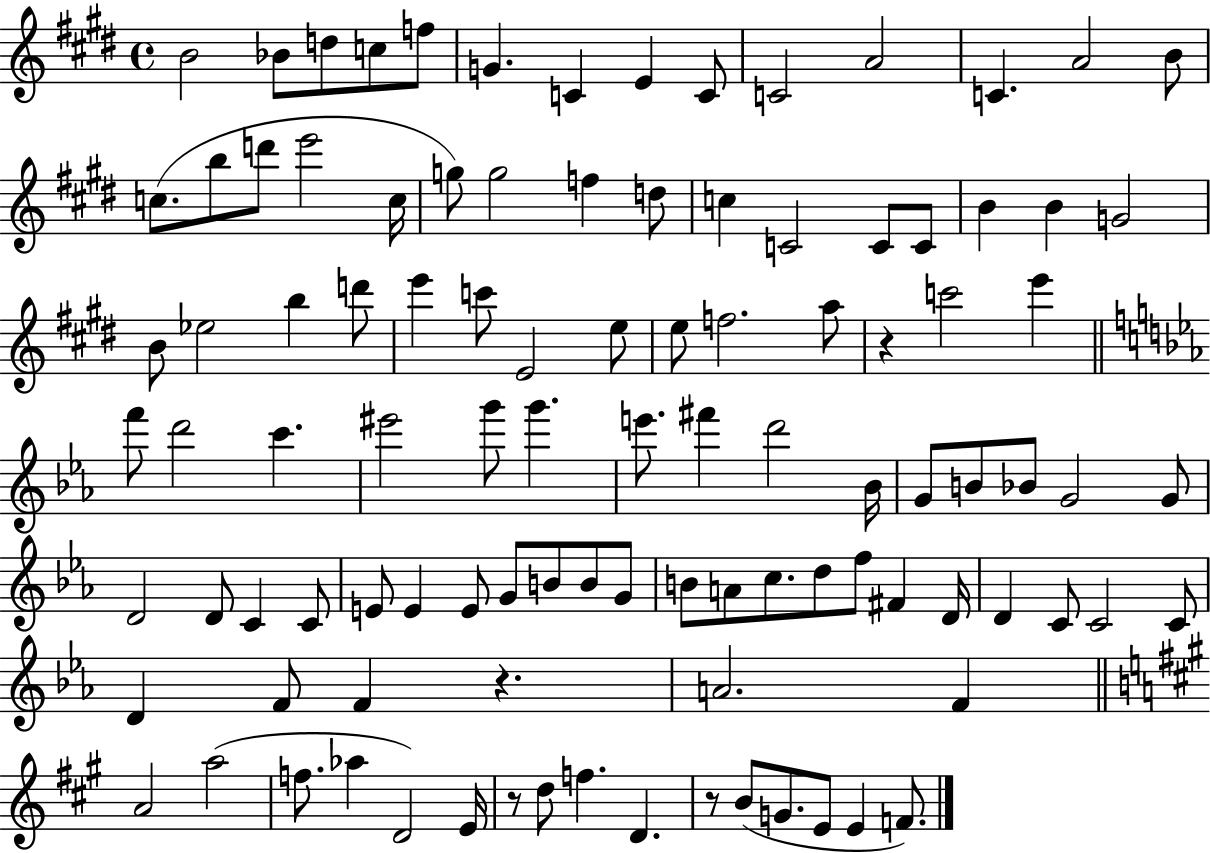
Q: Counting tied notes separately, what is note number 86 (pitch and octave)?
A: A4